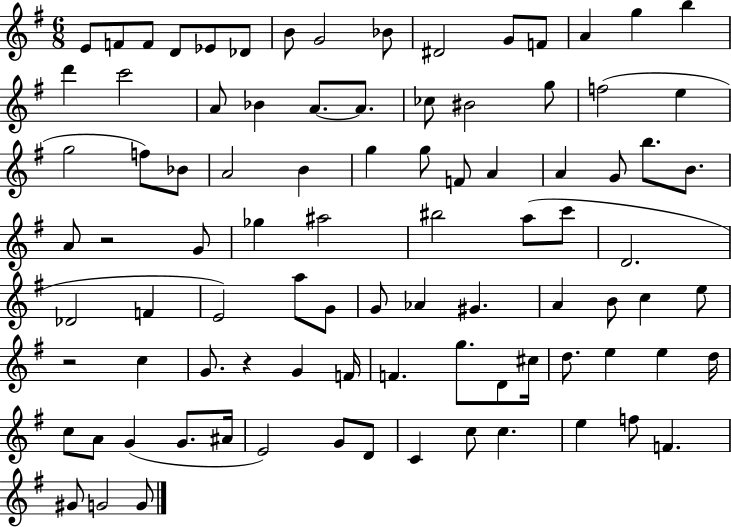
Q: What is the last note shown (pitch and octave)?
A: G4